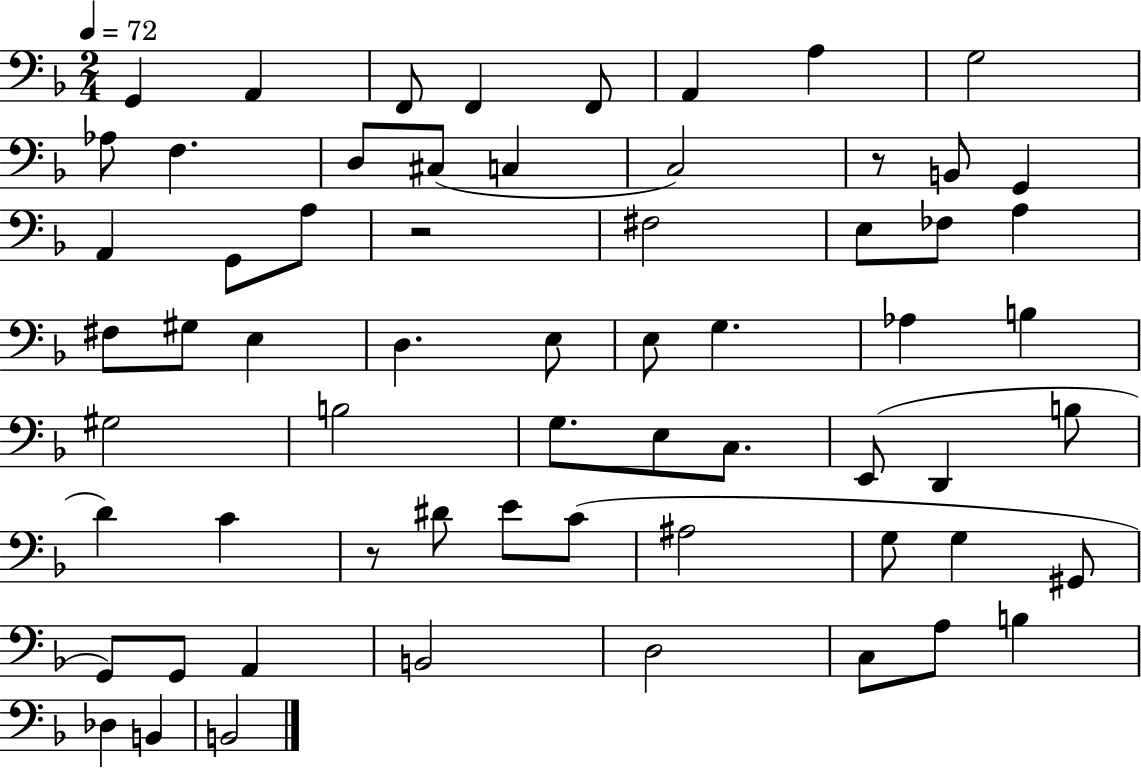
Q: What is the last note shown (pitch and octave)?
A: B2